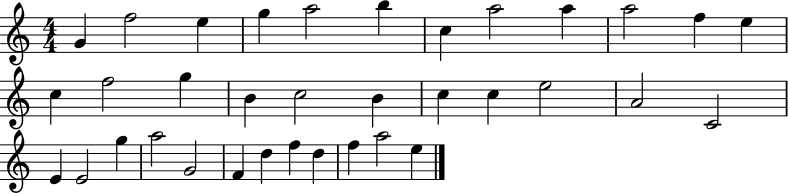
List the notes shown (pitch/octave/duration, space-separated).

G4/q F5/h E5/q G5/q A5/h B5/q C5/q A5/h A5/q A5/h F5/q E5/q C5/q F5/h G5/q B4/q C5/h B4/q C5/q C5/q E5/h A4/h C4/h E4/q E4/h G5/q A5/h G4/h F4/q D5/q F5/q D5/q F5/q A5/h E5/q